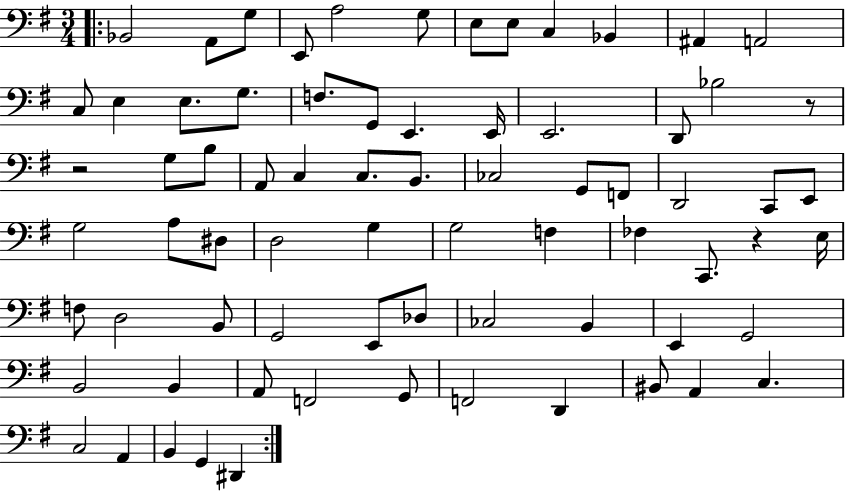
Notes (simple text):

Bb2/h A2/e G3/e E2/e A3/h G3/e E3/e E3/e C3/q Bb2/q A#2/q A2/h C3/e E3/q E3/e. G3/e. F3/e. G2/e E2/q. E2/s E2/h. D2/e Bb3/h R/e R/h G3/e B3/e A2/e C3/q C3/e. B2/e. Cb3/h G2/e F2/e D2/h C2/e E2/e G3/h A3/e D#3/e D3/h G3/q G3/h F3/q Fb3/q C2/e. R/q E3/s F3/e D3/h B2/e G2/h E2/e Db3/e Cb3/h B2/q E2/q G2/h B2/h B2/q A2/e F2/h G2/e F2/h D2/q B#2/e A2/q C3/q. C3/h A2/q B2/q G2/q D#2/q